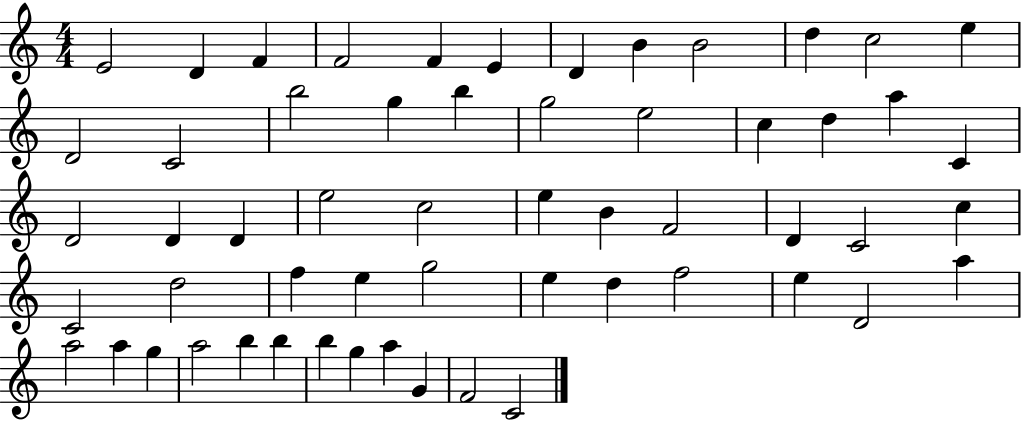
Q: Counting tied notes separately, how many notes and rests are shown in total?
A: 57